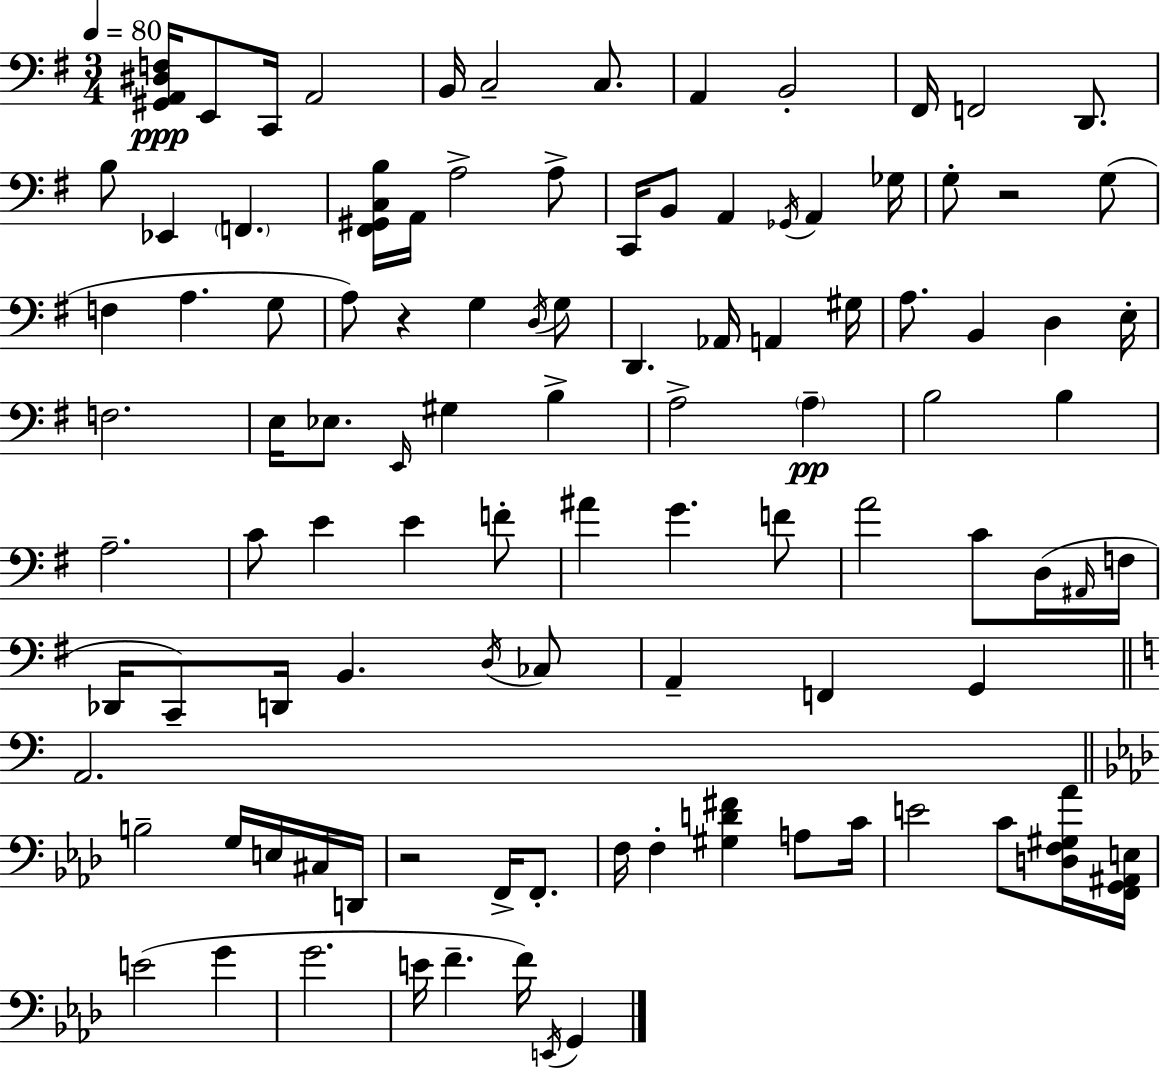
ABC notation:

X:1
T:
M:3/4
L:1/8
Q:1/4=80
K:Em clef=bass
!ppp![^G,,A,,^D,=F,]/2 E,, C,,/2 A,,4 | B,,/2 !tenuto!C,4 C,3/2 | A,,2 .B,,4 | F,,/2 =F,,4 D,,3/2 |
B, _E,,2 =F,,3 | [F,,^G,,C,B,]/2 A,,/2 !accent!A,4 !accent!A, | C,,/2 B,, A,,2 {/_G,,/2} A,,2 _G,/2 | .G, z4 (G, |
=F,2 A,3 G, | A,) z2 G,2 {/D,/2} G, | D,,3 _A,,/2 =A,,2 ^G,/2 | A,3/2 B,,2 D,2 .E,/2 |
=F,6 | E,/2 _E,3/2 {=E,,/2} ^G,2 !accent!B,2 | !accent!A,4 !pp!!tenuto!A,2 | B,4 B,2 |
!tenuto!A,6 | C E2 E2 .=F | ^A2 G3 =F | A4 C (D,/2 {^A,,/2} =F,/2 |
_D,,/2 !tenuto!C,,) =D,,/2 B,,3 {/=D,/2} _C, | !tenuto!A,,2 =F,,2 G,,2 ||
K:Am clef=bass
A,,6 ||
K:Ab clef=bass
!tenuto!=B,4 G,/2 =E,/2 ^C,/2 =D,,/2 | z4 !accent!F,,/2 .F,,3/2 | F,/2 .F,2 [^G,=D^F]2 =A, C/2 | =E4 C [=D,F,^G,A]/2 [F,,=G,,^A,,=E,]/2 |
(=E4 G2 | G6 | =E/2 !tenuto!F3 F/2) {/=E,,/2} G,,2 |]